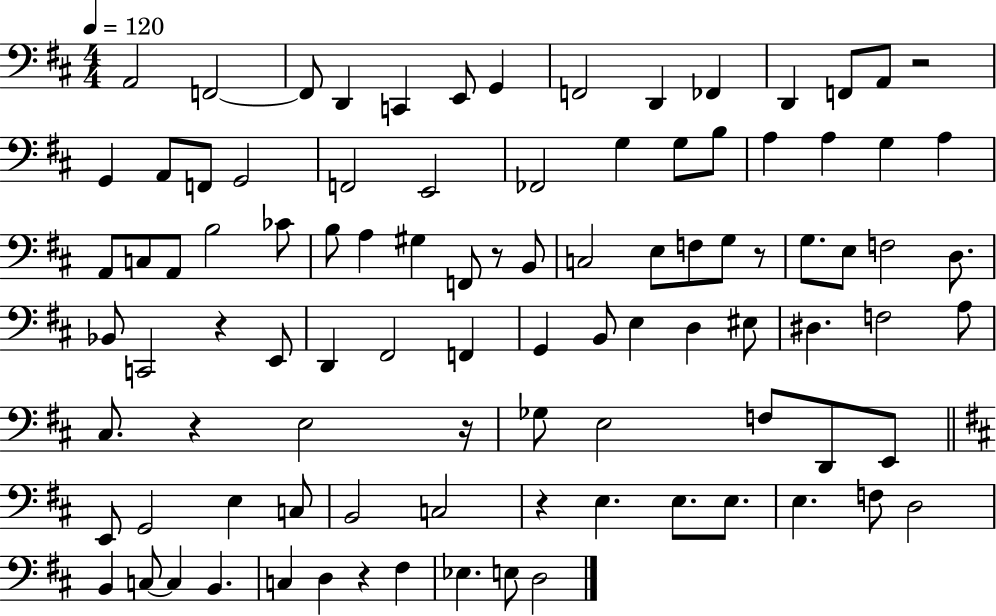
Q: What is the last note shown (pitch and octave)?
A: D3